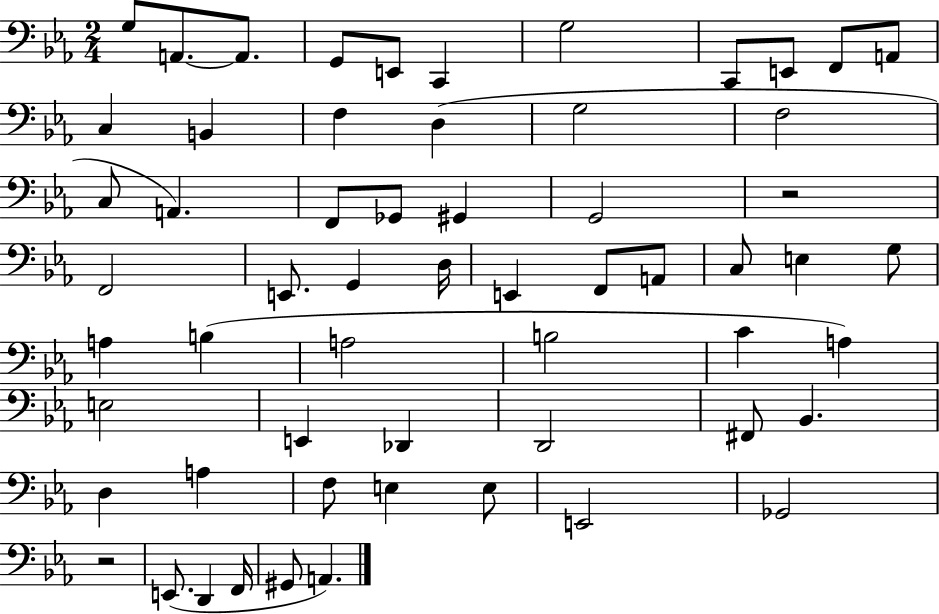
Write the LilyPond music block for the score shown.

{
  \clef bass
  \numericTimeSignature
  \time 2/4
  \key ees \major
  g8 a,8.~ a,8. | g,8 e,8 c,4 | g2 | c,8 e,8 f,8 a,8 | \break c4 b,4 | f4 d4( | g2 | f2 | \break c8 a,4.) | f,8 ges,8 gis,4 | g,2 | r2 | \break f,2 | e,8. g,4 d16 | e,4 f,8 a,8 | c8 e4 g8 | \break a4 b4( | a2 | b2 | c'4 a4) | \break e2 | e,4 des,4 | d,2 | fis,8 bes,4. | \break d4 a4 | f8 e4 e8 | e,2 | ges,2 | \break r2 | e,8.( d,4 f,16 | gis,8 a,4.) | \bar "|."
}